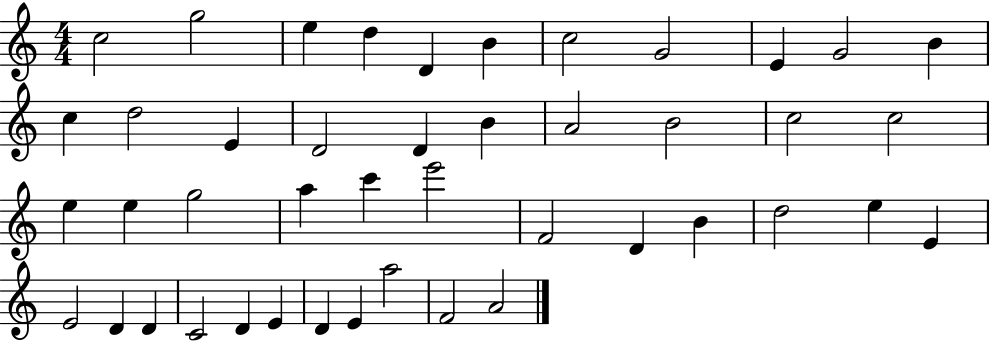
X:1
T:
M:4/4
L:1/8
K:C
c4 g4 | e2 d2 D2 B2 | c4 G4 | E2 G4 B2 |
c2 d4 E2 | D4 D2 B2 | A4 B4 | c4 c4 |
e2 e2 g4 | a2 c'2 e'4 | F4 D2 B2 | d4 e2 E2 |
E4 D2 D2 | C4 D2 E2 | D2 E2 a4 | F4 A4 |]